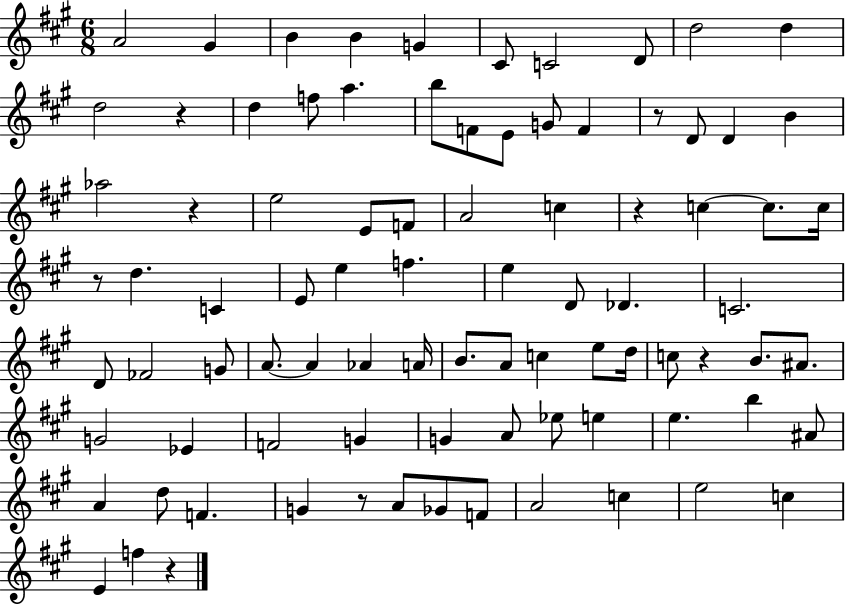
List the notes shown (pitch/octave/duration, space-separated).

A4/h G#4/q B4/q B4/q G4/q C#4/e C4/h D4/e D5/h D5/q D5/h R/q D5/q F5/e A5/q. B5/e F4/e E4/e G4/e F4/q R/e D4/e D4/q B4/q Ab5/h R/q E5/h E4/e F4/e A4/h C5/q R/q C5/q C5/e. C5/s R/e D5/q. C4/q E4/e E5/q F5/q. E5/q D4/e Db4/q. C4/h. D4/e Fb4/h G4/e A4/e. A4/q Ab4/q A4/s B4/e. A4/e C5/q E5/e D5/s C5/e R/q B4/e. A#4/e. G4/h Eb4/q F4/h G4/q G4/q A4/e Eb5/e E5/q E5/q. B5/q A#4/e A4/q D5/e F4/q. G4/q R/e A4/e Gb4/e F4/e A4/h C5/q E5/h C5/q E4/q F5/q R/q